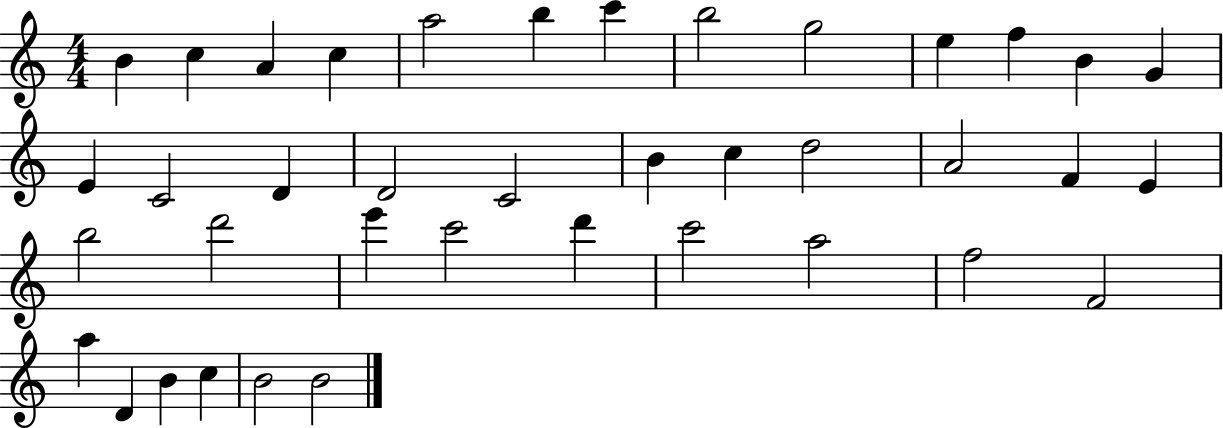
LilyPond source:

{
  \clef treble
  \numericTimeSignature
  \time 4/4
  \key c \major
  b'4 c''4 a'4 c''4 | a''2 b''4 c'''4 | b''2 g''2 | e''4 f''4 b'4 g'4 | \break e'4 c'2 d'4 | d'2 c'2 | b'4 c''4 d''2 | a'2 f'4 e'4 | \break b''2 d'''2 | e'''4 c'''2 d'''4 | c'''2 a''2 | f''2 f'2 | \break a''4 d'4 b'4 c''4 | b'2 b'2 | \bar "|."
}